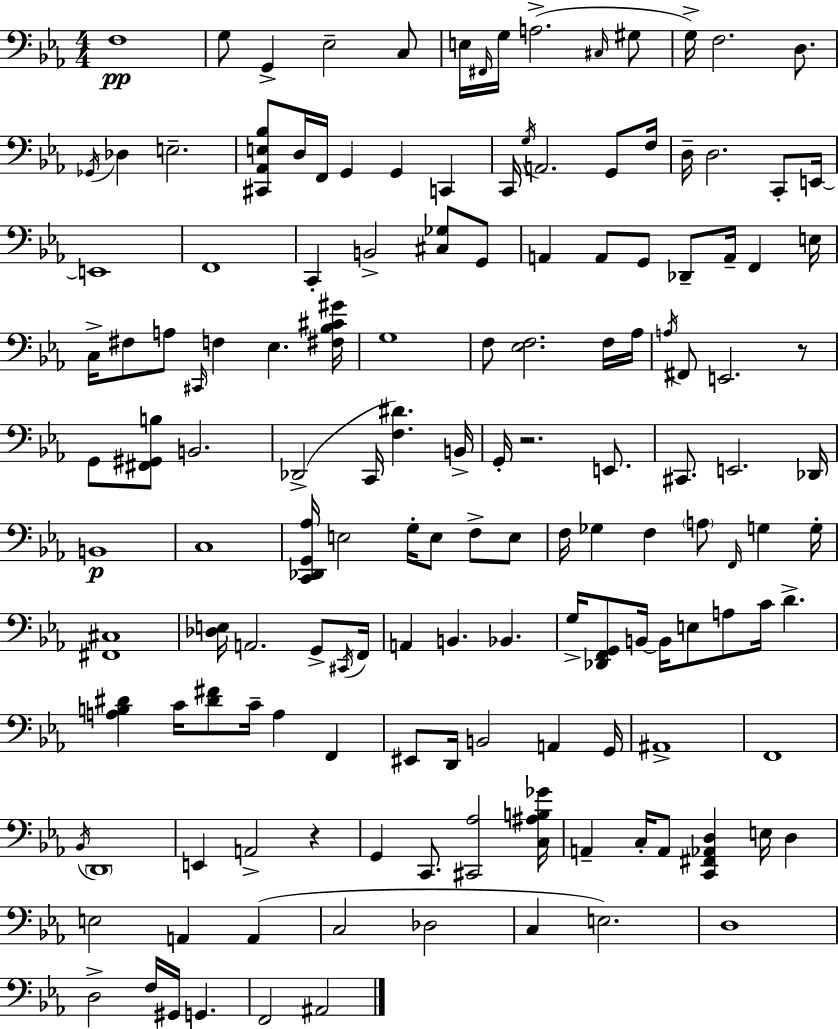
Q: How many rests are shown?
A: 3